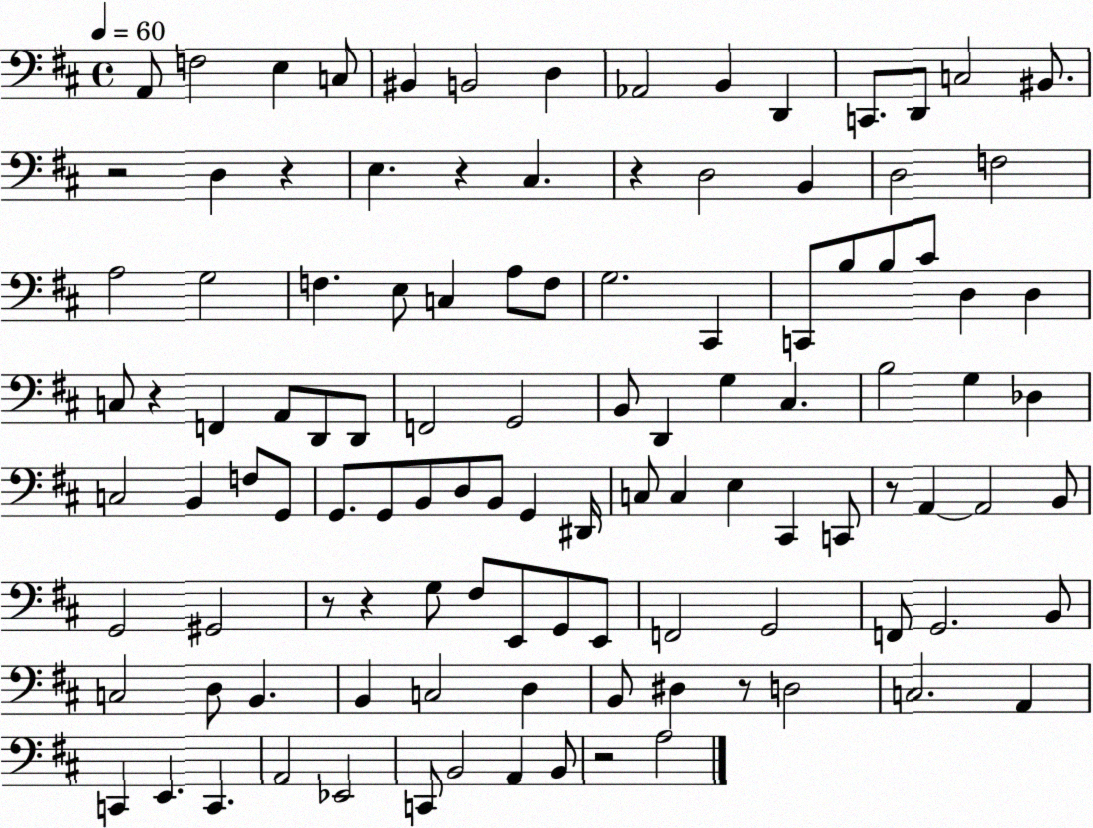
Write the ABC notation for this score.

X:1
T:
M:C
L:1/8
Q:1/4=60
K:D clef=bass
A,, =F,4 E,2 =C, | ^B,,2 =B,,4 D,2 | _A,,4 B,,2 D,,2 | =C,,3/2 D,, =C,4 ^B,,3/2 |
z4 D,2 z2 | E,3 z2 C,3 | z2 D,4 B,,2 | D,4 =F,4 |
A,4 G,4 | =F,3 E, =C,2 A, =F, | G,6 C,,2 | =C,, B, B, ^C D,2 D,2 |
=C, z2 =F,,2 A,, D,, D,, | =F,,4 G,,4 | B,, D,,2 G,2 C,3 | B,4 G,2 _D,2 |
=C,4 B,,2 =F, G,, | G,,3/2 G,, B,, D, B,, G,,2 ^D,,/2 | =C, =C,2 E,2 ^C,,2 =C,, | z A,,2- A,,4 B,, |
G,,4 ^G,,4 | z z2 G, F, E,, G,, E,, | =F,,4 G,,4 | =F,, G,,6 B,, |
=C,4 D, B,,3 | B,,2 =C,4 D,2 | B,, ^D,2 z =D,4 | =C,6 A,,2 |
=C,,2 E,,3 =C,,3 | A,,4 _E,,4 | =C,, B,,4 A,,2 B,, | z4 A,4 |]